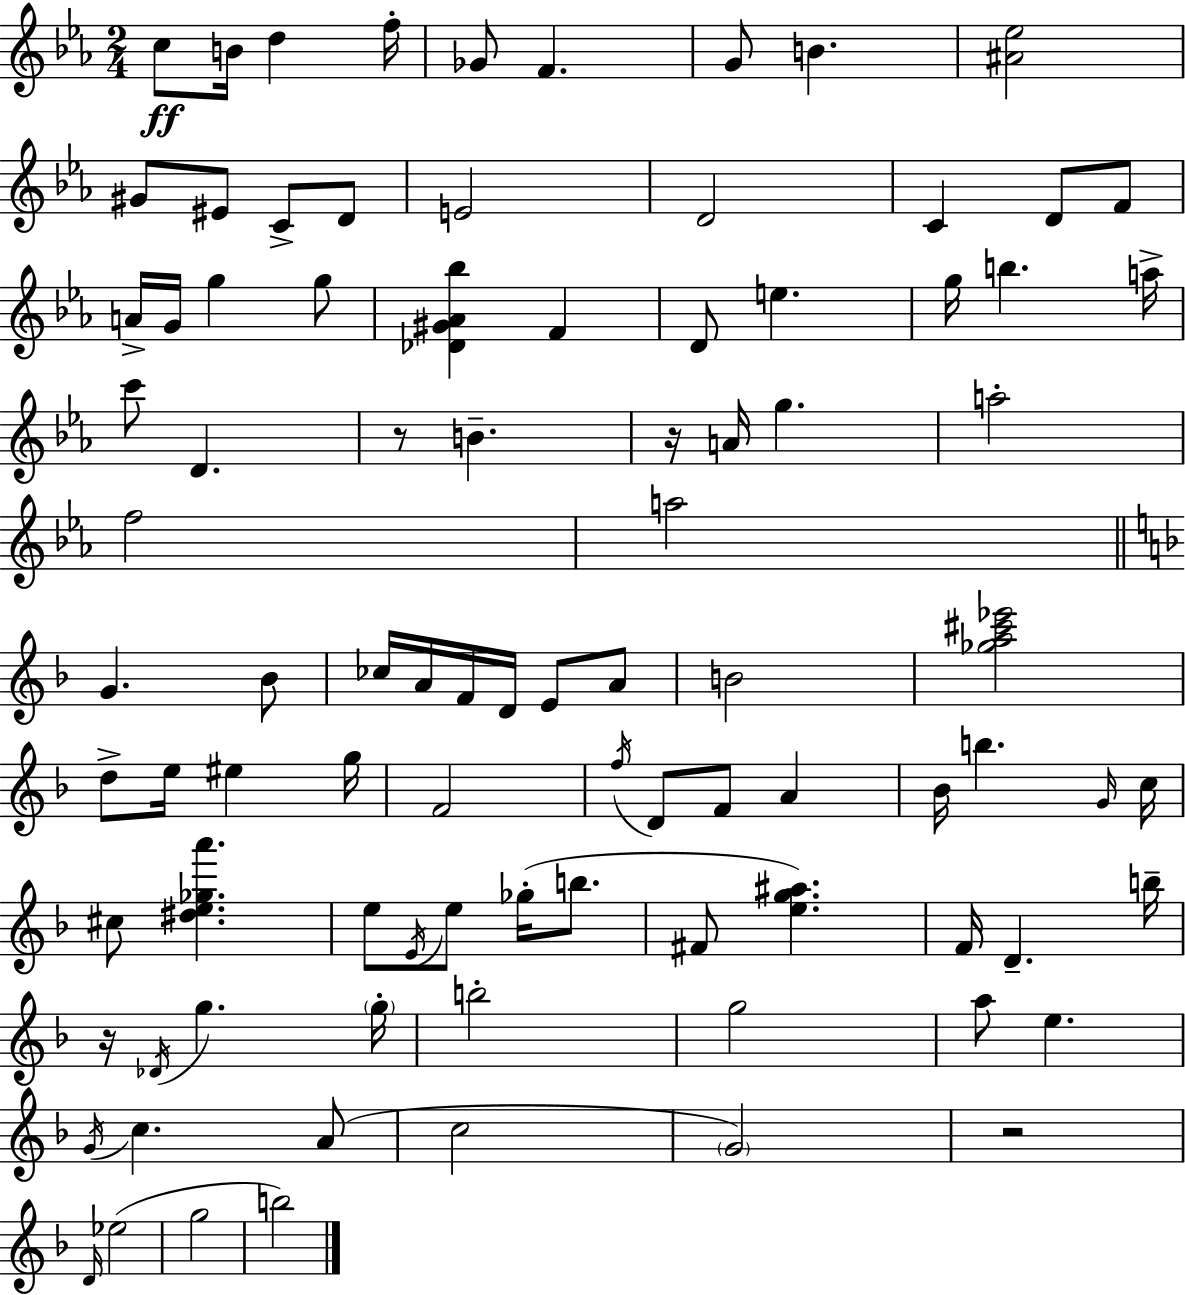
{
  \clef treble
  \numericTimeSignature
  \time 2/4
  \key c \minor
  c''8\ff b'16 d''4 f''16-. | ges'8 f'4. | g'8 b'4. | <ais' ees''>2 | \break gis'8 eis'8 c'8-> d'8 | e'2 | d'2 | c'4 d'8 f'8 | \break a'16-> g'16 g''4 g''8 | <des' gis' aes' bes''>4 f'4 | d'8 e''4. | g''16 b''4. a''16-> | \break c'''8 d'4. | r8 b'4.-- | r16 a'16 g''4. | a''2-. | \break f''2 | a''2 | \bar "||" \break \key d \minor g'4. bes'8 | ces''16 a'16 f'16 d'16 e'8 a'8 | b'2 | <ges'' a'' cis''' ees'''>2 | \break d''8-> e''16 eis''4 g''16 | f'2 | \acciaccatura { f''16 } d'8 f'8 a'4 | bes'16 b''4. \grace { g'16 } c''16 | \break cis''8 <dis'' e'' ges'' a'''>4. | e''8 \acciaccatura { e'16 } e''8 ges''16-.( b''8. | fis'8 <e'' g'' ais''>4.) | f'16 d'4.-- b''16-- | \break r16 \acciaccatura { des'16 } g''4. \parenthesize g''16-. | b''2-. | g''2 | a''8 e''4. | \break \acciaccatura { g'16 } c''4. a'8( | c''2 | \parenthesize g'2) | r2 | \break \grace { d'16 }( ees''2 | g''2 | b''2) | \bar "|."
}